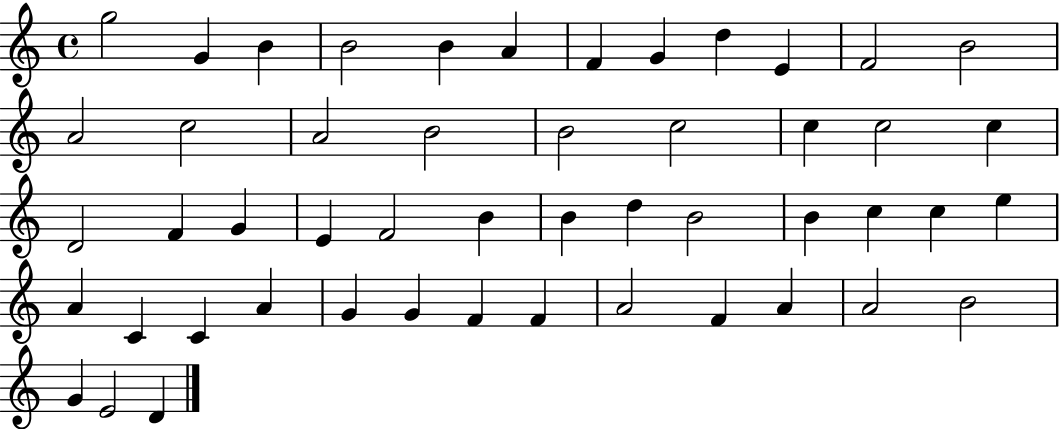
G5/h G4/q B4/q B4/h B4/q A4/q F4/q G4/q D5/q E4/q F4/h B4/h A4/h C5/h A4/h B4/h B4/h C5/h C5/q C5/h C5/q D4/h F4/q G4/q E4/q F4/h B4/q B4/q D5/q B4/h B4/q C5/q C5/q E5/q A4/q C4/q C4/q A4/q G4/q G4/q F4/q F4/q A4/h F4/q A4/q A4/h B4/h G4/q E4/h D4/q